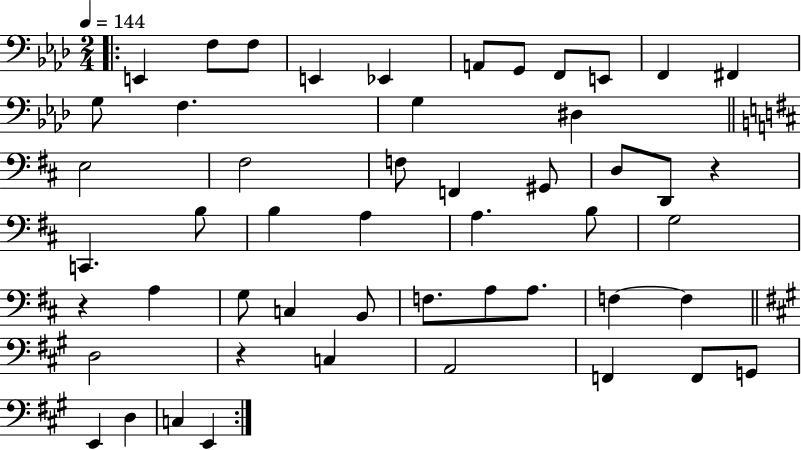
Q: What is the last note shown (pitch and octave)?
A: E2